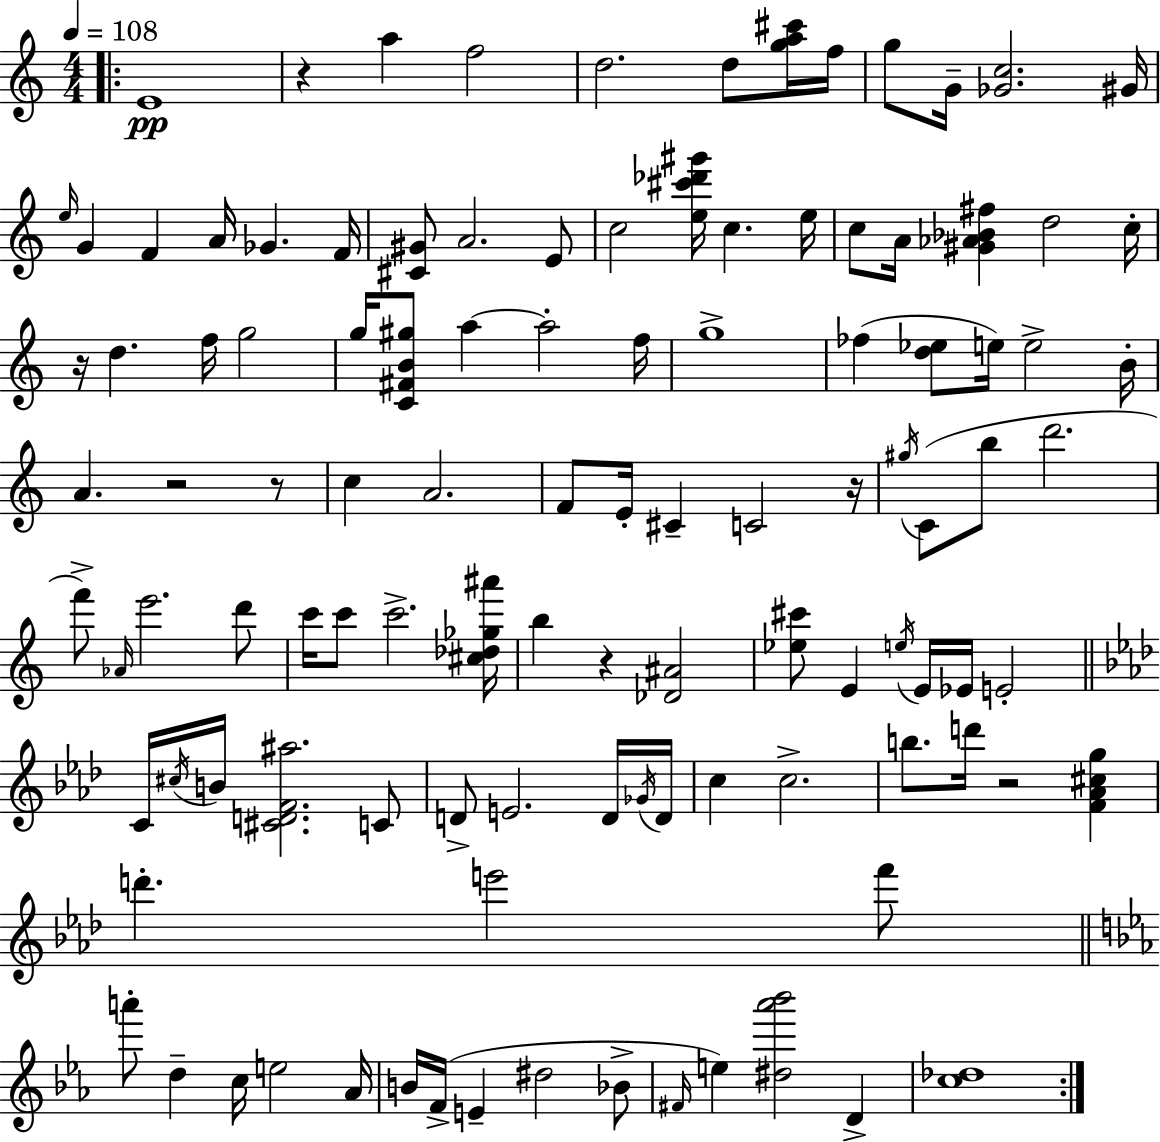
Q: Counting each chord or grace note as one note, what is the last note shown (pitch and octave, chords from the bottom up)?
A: [C5,Db5]